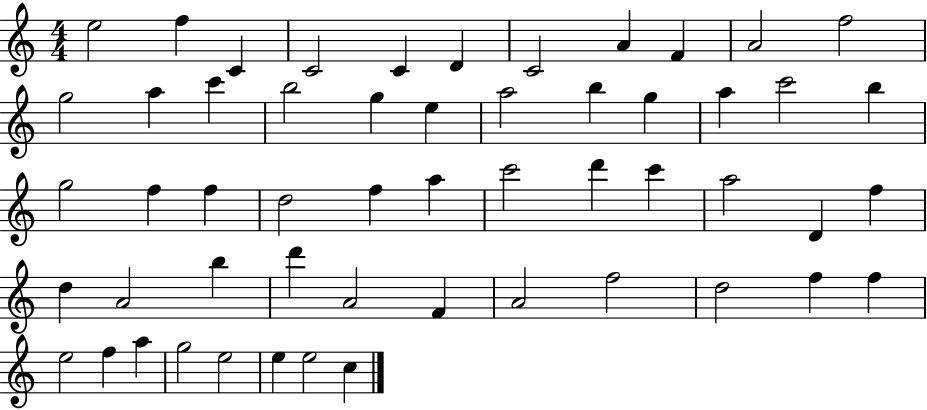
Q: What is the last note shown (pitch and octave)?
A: C5